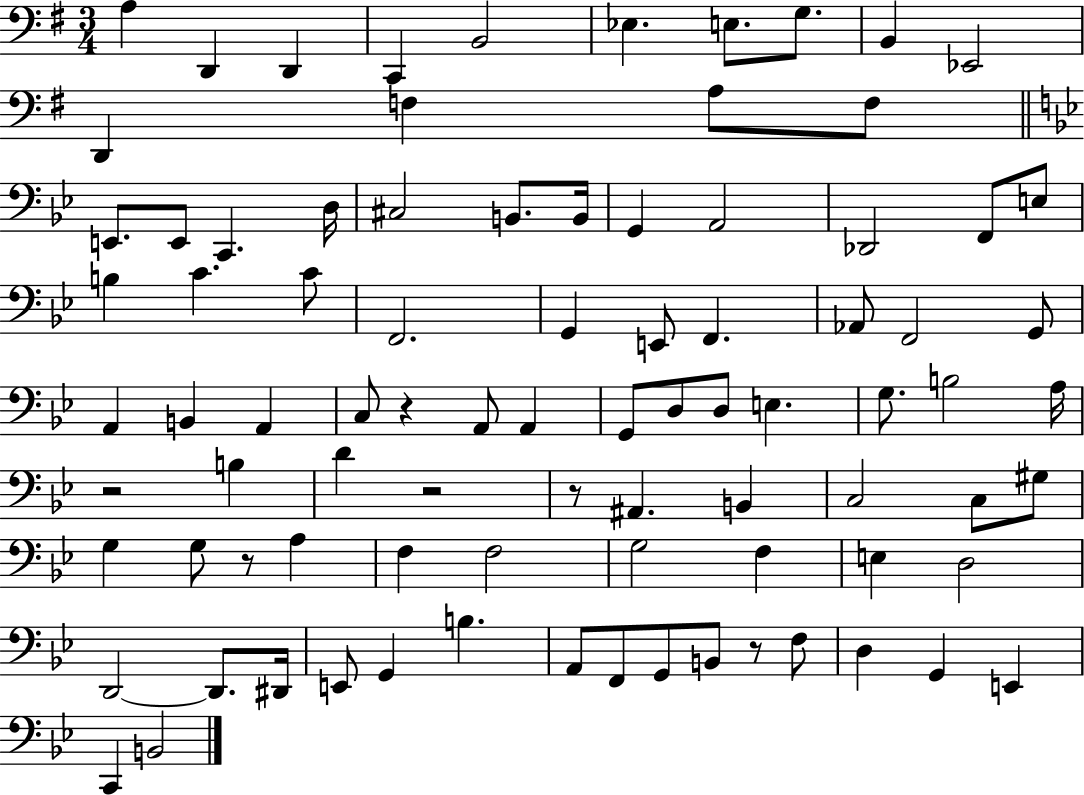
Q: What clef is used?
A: bass